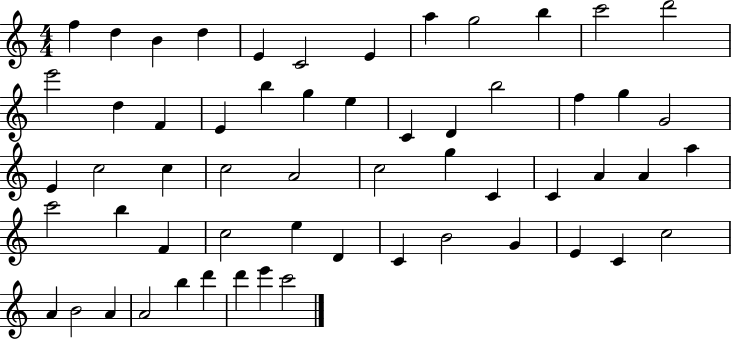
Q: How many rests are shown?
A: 0